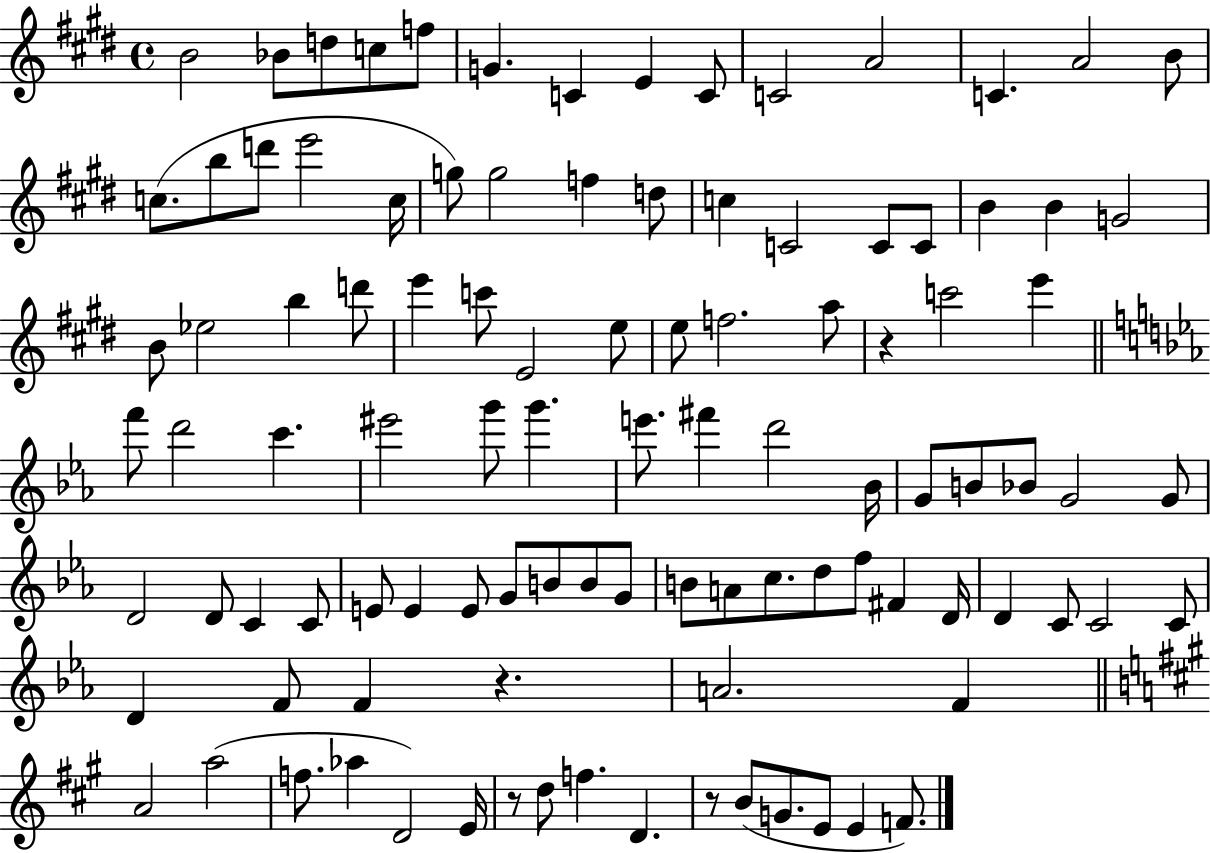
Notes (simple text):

B4/h Bb4/e D5/e C5/e F5/e G4/q. C4/q E4/q C4/e C4/h A4/h C4/q. A4/h B4/e C5/e. B5/e D6/e E6/h C5/s G5/e G5/h F5/q D5/e C5/q C4/h C4/e C4/e B4/q B4/q G4/h B4/e Eb5/h B5/q D6/e E6/q C6/e E4/h E5/e E5/e F5/h. A5/e R/q C6/h E6/q F6/e D6/h C6/q. E#6/h G6/e G6/q. E6/e. F#6/q D6/h Bb4/s G4/e B4/e Bb4/e G4/h G4/e D4/h D4/e C4/q C4/e E4/e E4/q E4/e G4/e B4/e B4/e G4/e B4/e A4/e C5/e. D5/e F5/e F#4/q D4/s D4/q C4/e C4/h C4/e D4/q F4/e F4/q R/q. A4/h. F4/q A4/h A5/h F5/e. Ab5/q D4/h E4/s R/e D5/e F5/q. D4/q. R/e B4/e G4/e. E4/e E4/q F4/e.